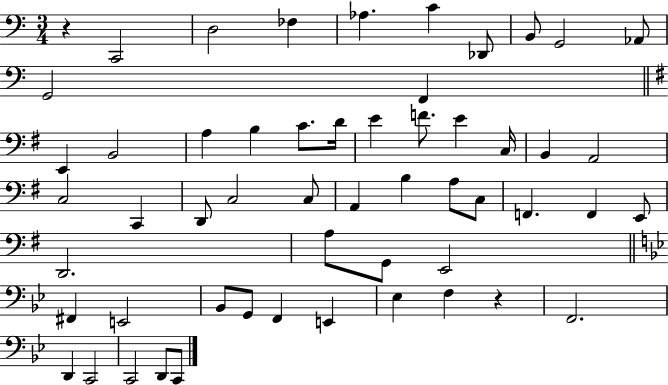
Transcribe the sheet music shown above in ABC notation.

X:1
T:
M:3/4
L:1/8
K:C clef=bass
z2 C,,4 | D,4 _F,2 | _A,3 C2 _D,, | B,, G,,4 _A,, |
G,,4 F,,2 ||
K:Em clef=bass
E,,2 B,,4 | A,2 B,2 C3/2 D/2 | E2 =F3/2 E2 C,/2 | B,,2 A,,4 |
C,4 C,,2 | D,, C,4 C, | A,,2 B,2 A, C, | =F,,3 =F,,2 E,, |
D,,6 | A, G,, E,,4 ||
K:Bb clef=bass
^F,,2 =E,,4 | B,, G,, F,,2 =E,,2 | E,2 F,2 z2 | F,,6 |
D,,2 C,,4 | C,,4 D,, C,, |]